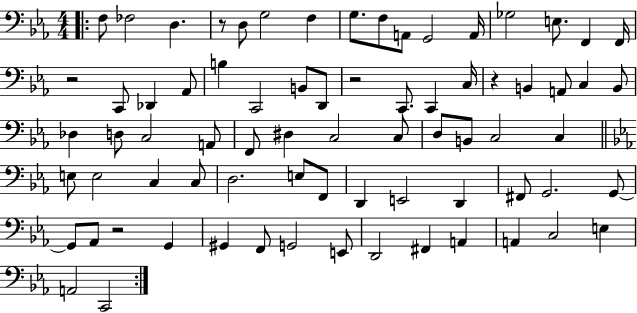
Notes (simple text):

F3/e Fb3/h D3/q. R/e D3/e G3/h F3/q G3/e. F3/e A2/e G2/h A2/s Gb3/h E3/e. F2/q F2/s R/h C2/e Db2/q Ab2/e B3/q C2/h B2/e D2/e R/h C2/e. C2/q C3/s R/q B2/q A2/e C3/q B2/e Db3/q D3/e C3/h A2/e F2/e D#3/q C3/h C3/e D3/e B2/e C3/h C3/q E3/e E3/h C3/q C3/e D3/h. E3/e F2/e D2/q E2/h D2/q F#2/e G2/h. G2/e G2/e Ab2/e R/h G2/q G#2/q F2/e G2/h E2/e D2/h F#2/q A2/q A2/q C3/h E3/q A2/h C2/h